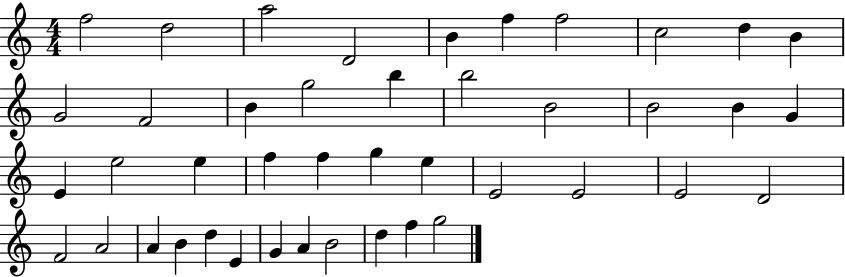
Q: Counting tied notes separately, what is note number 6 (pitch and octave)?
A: F5